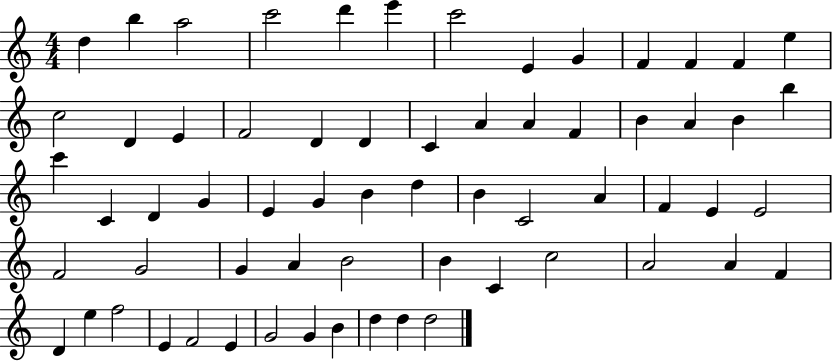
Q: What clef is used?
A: treble